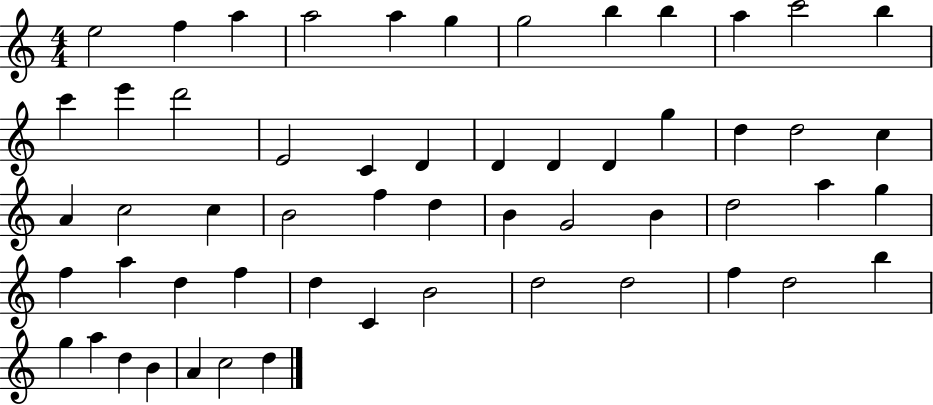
E5/h F5/q A5/q A5/h A5/q G5/q G5/h B5/q B5/q A5/q C6/h B5/q C6/q E6/q D6/h E4/h C4/q D4/q D4/q D4/q D4/q G5/q D5/q D5/h C5/q A4/q C5/h C5/q B4/h F5/q D5/q B4/q G4/h B4/q D5/h A5/q G5/q F5/q A5/q D5/q F5/q D5/q C4/q B4/h D5/h D5/h F5/q D5/h B5/q G5/q A5/q D5/q B4/q A4/q C5/h D5/q